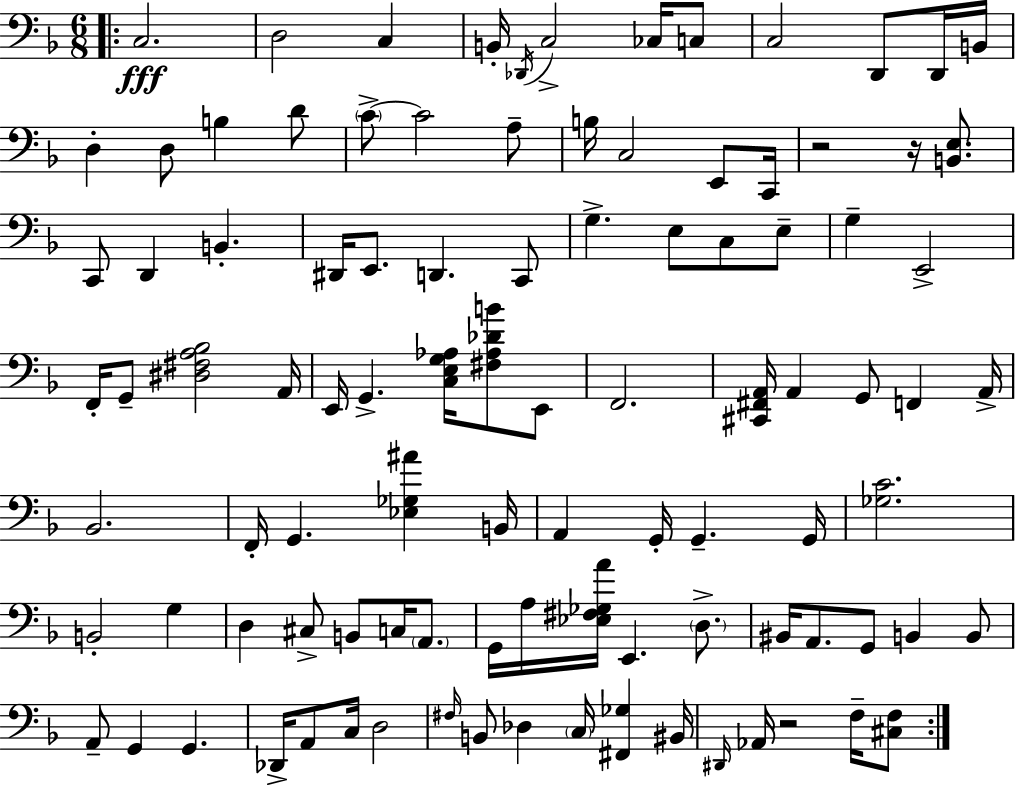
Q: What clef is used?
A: bass